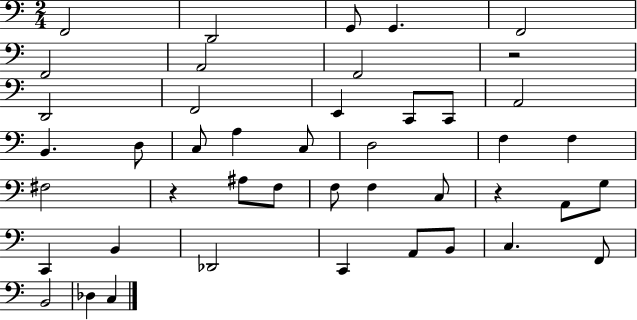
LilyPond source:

{
  \clef bass
  \numericTimeSignature
  \time 2/4
  \key c \major
  f,2 | d,2 | g,8 g,4. | f,2 | \break f,2 | a,2 | f,2 | r2 | \break d,2 | f,2 | e,4 c,8 c,8 | a,2 | \break b,4. d8 | c8 a4 c8 | d2 | f4 f4 | \break fis2 | r4 ais8 f8 | f8 f4 c8 | r4 a,8 g8 | \break c,4 b,4 | des,2 | c,4 a,8 b,8 | c4. f,8 | \break b,2 | des4 c4 | \bar "|."
}